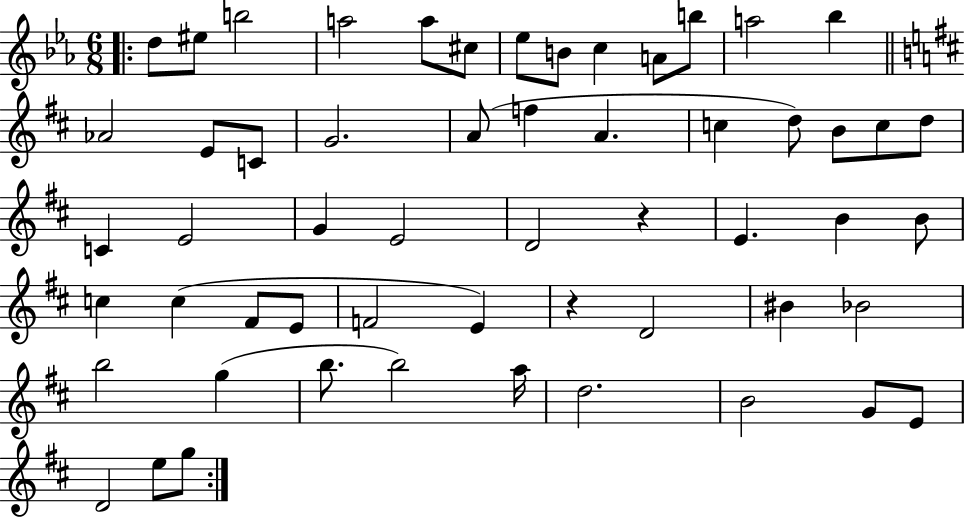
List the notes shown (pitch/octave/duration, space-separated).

D5/e E#5/e B5/h A5/h A5/e C#5/e Eb5/e B4/e C5/q A4/e B5/e A5/h Bb5/q Ab4/h E4/e C4/e G4/h. A4/e F5/q A4/q. C5/q D5/e B4/e C5/e D5/e C4/q E4/h G4/q E4/h D4/h R/q E4/q. B4/q B4/e C5/q C5/q F#4/e E4/e F4/h E4/q R/q D4/h B#4/q Bb4/h B5/h G5/q B5/e. B5/h A5/s D5/h. B4/h G4/e E4/e D4/h E5/e G5/e